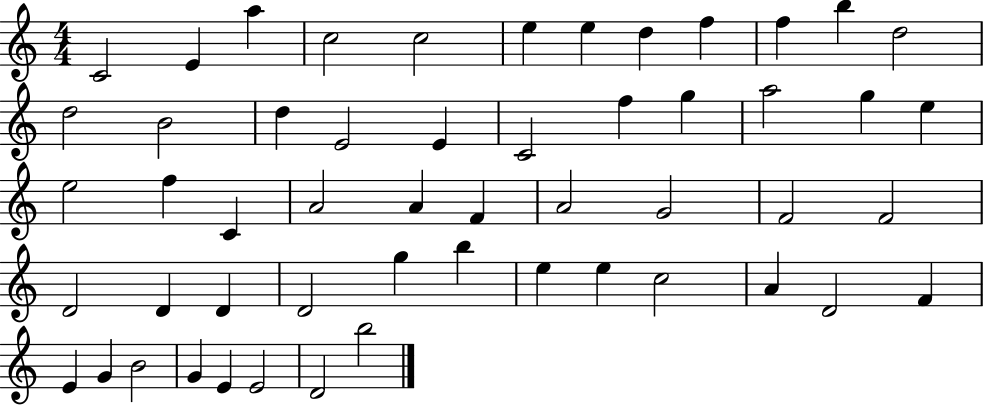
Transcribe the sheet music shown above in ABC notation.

X:1
T:
M:4/4
L:1/8
K:C
C4 E2 a2 | c4 c4 | e2 e2 d2 f2 | f2 b2 d4 |
d4 B4 | d2 E4 E2 | C4 f2 g2 | a4 g2 e2 |
e4 f2 C2 | A4 A2 F2 | A4 G4 | F4 F4 |
D4 D2 D2 | D4 g2 b2 | e2 e2 c4 | A2 D4 F2 |
E2 G2 B4 | G2 E2 E4 | D4 b4 |]